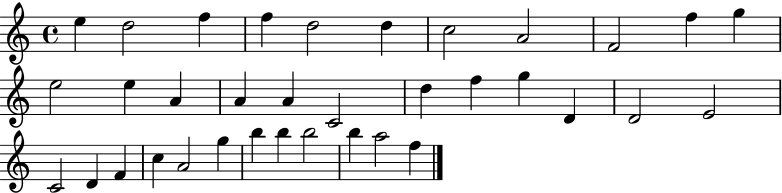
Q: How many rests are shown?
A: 0